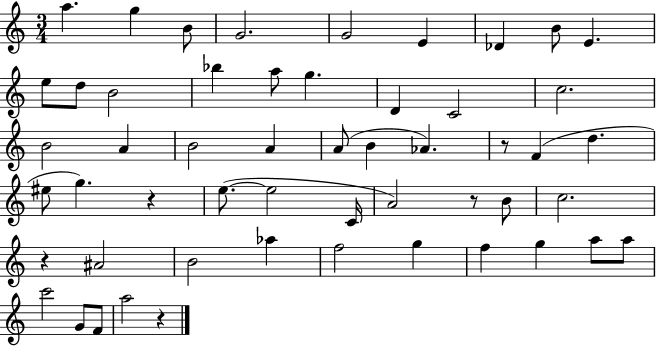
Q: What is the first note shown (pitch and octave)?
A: A5